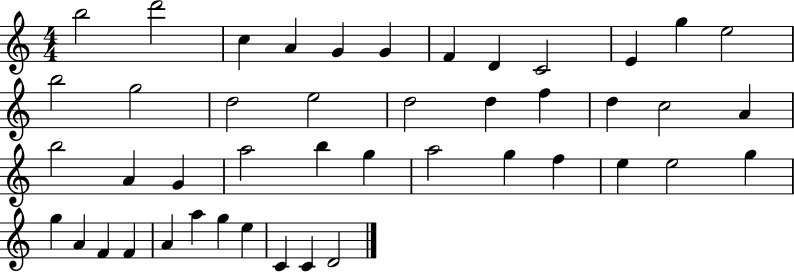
{
  \clef treble
  \numericTimeSignature
  \time 4/4
  \key c \major
  b''2 d'''2 | c''4 a'4 g'4 g'4 | f'4 d'4 c'2 | e'4 g''4 e''2 | \break b''2 g''2 | d''2 e''2 | d''2 d''4 f''4 | d''4 c''2 a'4 | \break b''2 a'4 g'4 | a''2 b''4 g''4 | a''2 g''4 f''4 | e''4 e''2 g''4 | \break g''4 a'4 f'4 f'4 | a'4 a''4 g''4 e''4 | c'4 c'4 d'2 | \bar "|."
}